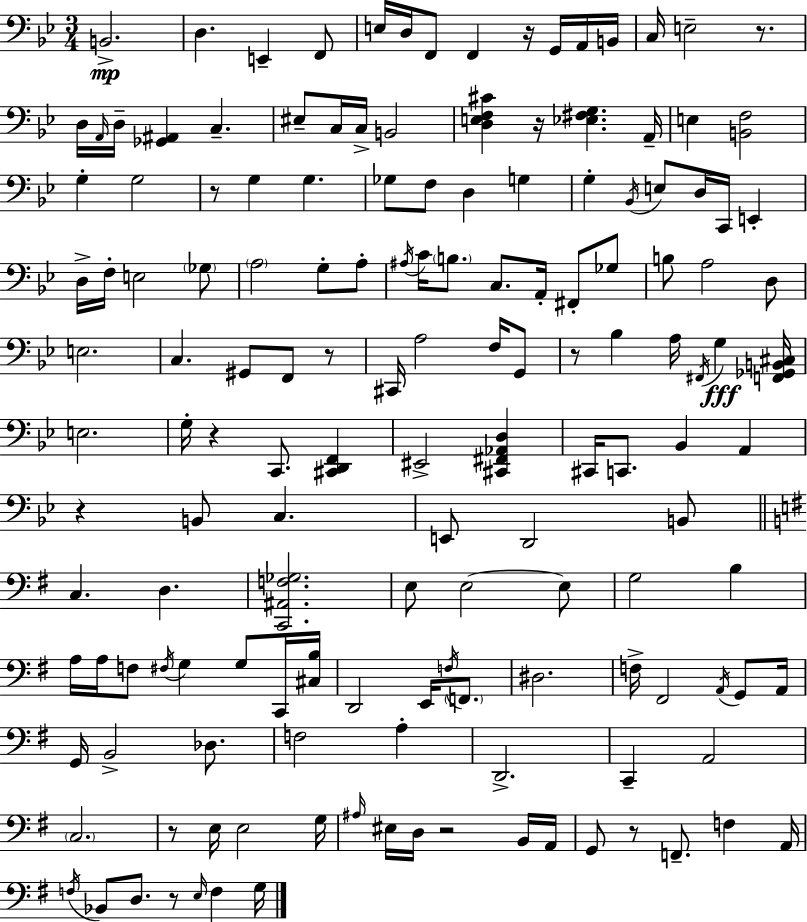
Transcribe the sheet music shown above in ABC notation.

X:1
T:
M:3/4
L:1/8
K:Gm clef=bass
!mp!!accent!=B,,6 | D,3 !tenuto!=E,,2 F,, | =E,/2 D,/2 F,, F,,2 z/2 G,,/2 A,,/2 =B,,/2 | C,/2 !tenuto!=E,4 z3/2 |
D,/2 {A,,/2} !tenuto!D,/2 [_G,,^A,,]2 !tenuto!C,3 | !tenuto!^E, C,/2 !accent!C,/2 =B,,4 | [D,=E,F,^C]2 z/2 [_E,^F,G,]3 !tenuto!A,,/2 | =E,2 [=B,,F,]4 |
.G,2 G,4 | z G,2 G,3 | _G, F, D,2 =G,2 | .G,2 {/B,,/2} =E, D,/2 C,,/2 .=E,,2 |
!accent!D,/2 .F,/2 =E,4 _G, | A,4 .G, .A, | {/^A,/2} C/2 =B,3/2 C,3/2 .=A,,/2 .^F,, _G, | =B, A,4 D, |
=E,6 | C,3 ^G,, F,, z | ^C,,/2 A,4 F,/2 G,, | z B,2 A,/2 {/^F,,/2} !fff!G,2 [=F,,_G,,=B,,^C,]/2 |
=E,6 | .G,/2 z2 C,,3/2 [^C,,D,,F,,]2 | !accent!^E,,4 [^C,,^F,,_A,,D,]2 | ^C,,/2 =C,,3/2 B,,2 A,,2 |
z2 =B,, C,3 | =E,, D,,4 =B,, ||
K:G clef=bass
C,3 D,3 | [C,,^A,,=F,_G,]6 | E, E,4- E, | G,4 B,2 |
A,/2 A,/2 =F, {/^F,/2} G,2 G, C,,/2 [^C,B,]/2 | D,,4 E,,/2 {/=F,/2} =F,,3/2 | ^D,6 | !accent!=F,/2 ^F,,4 {/A,,/2} G,, A,,/2 |
G,,/2 !accent!B,,4 _D,3/2 | =F,4 .A,2 | !accent!D,,6 | !tenuto!C,,2 A,,4 |
C,6 | z E,/2 E,4 G,/2 | {^A,/2} ^E,/2 D,/2 z4 B,,/2 =A,,/2 | G,, z !tenuto!=F,,3/2 =F,2 A,,/2 |
{/=F,/2} _B,, D,3/2 z {E,/2} =F,2 G,/2 |]